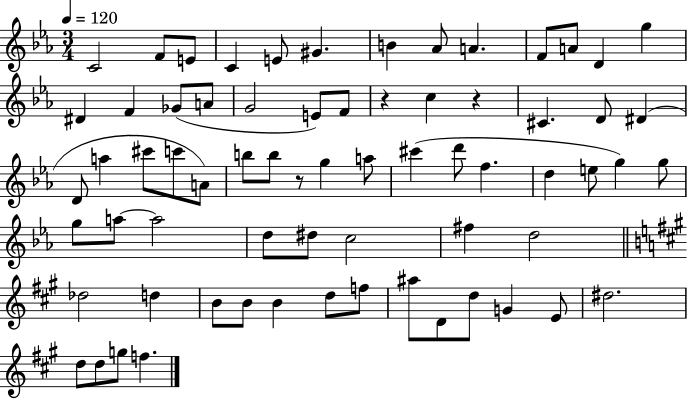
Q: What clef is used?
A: treble